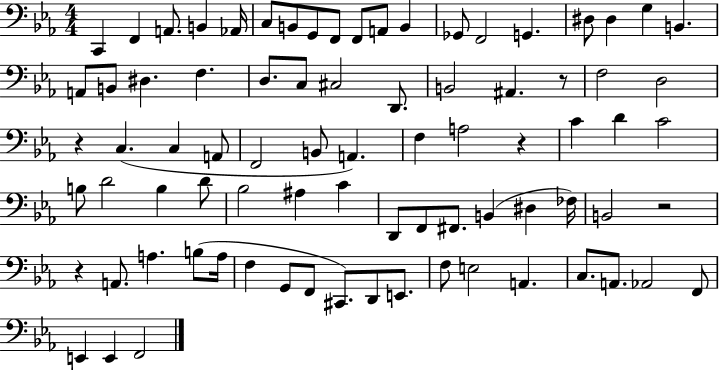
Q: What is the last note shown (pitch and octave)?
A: F2